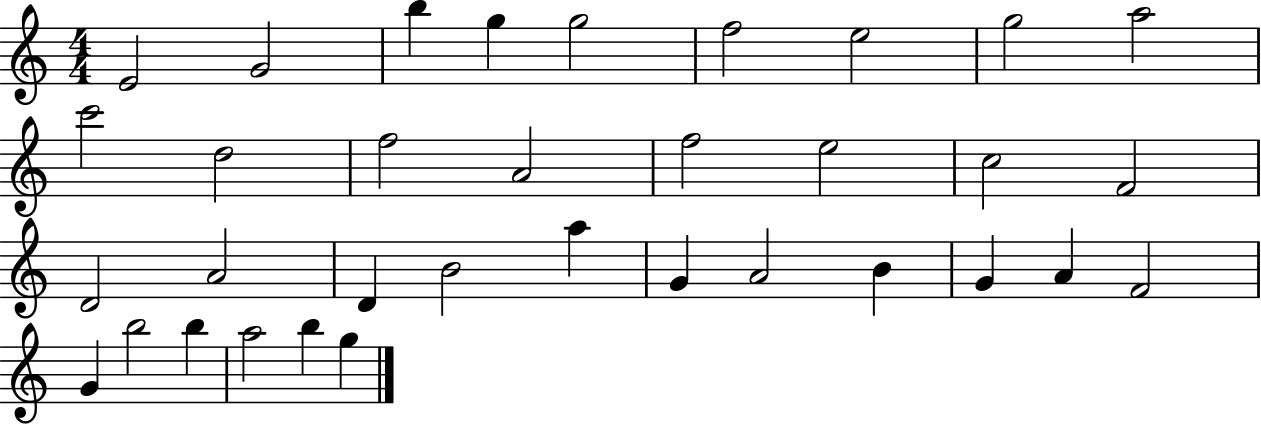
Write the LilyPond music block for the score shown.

{
  \clef treble
  \numericTimeSignature
  \time 4/4
  \key c \major
  e'2 g'2 | b''4 g''4 g''2 | f''2 e''2 | g''2 a''2 | \break c'''2 d''2 | f''2 a'2 | f''2 e''2 | c''2 f'2 | \break d'2 a'2 | d'4 b'2 a''4 | g'4 a'2 b'4 | g'4 a'4 f'2 | \break g'4 b''2 b''4 | a''2 b''4 g''4 | \bar "|."
}